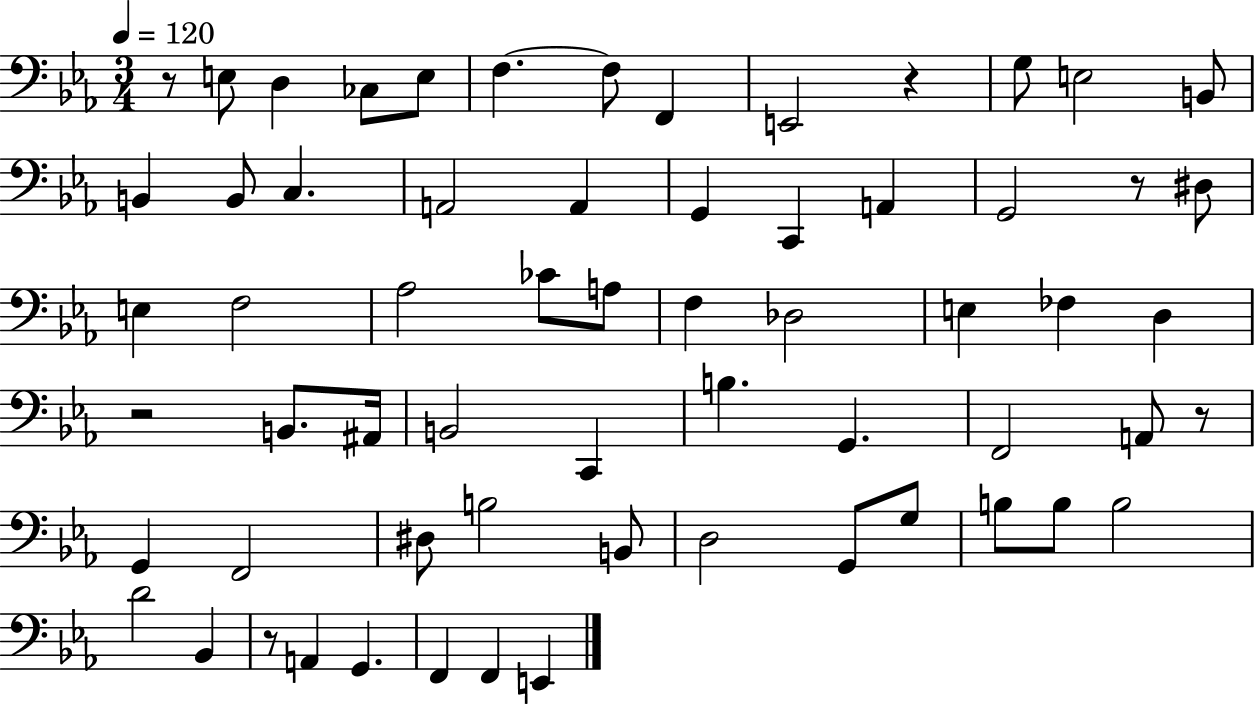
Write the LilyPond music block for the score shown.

{
  \clef bass
  \numericTimeSignature
  \time 3/4
  \key ees \major
  \tempo 4 = 120
  r8 e8 d4 ces8 e8 | f4.~ f8 f,4 | e,2 r4 | g8 e2 b,8 | \break b,4 b,8 c4. | a,2 a,4 | g,4 c,4 a,4 | g,2 r8 dis8 | \break e4 f2 | aes2 ces'8 a8 | f4 des2 | e4 fes4 d4 | \break r2 b,8. ais,16 | b,2 c,4 | b4. g,4. | f,2 a,8 r8 | \break g,4 f,2 | dis8 b2 b,8 | d2 g,8 g8 | b8 b8 b2 | \break d'2 bes,4 | r8 a,4 g,4. | f,4 f,4 e,4 | \bar "|."
}